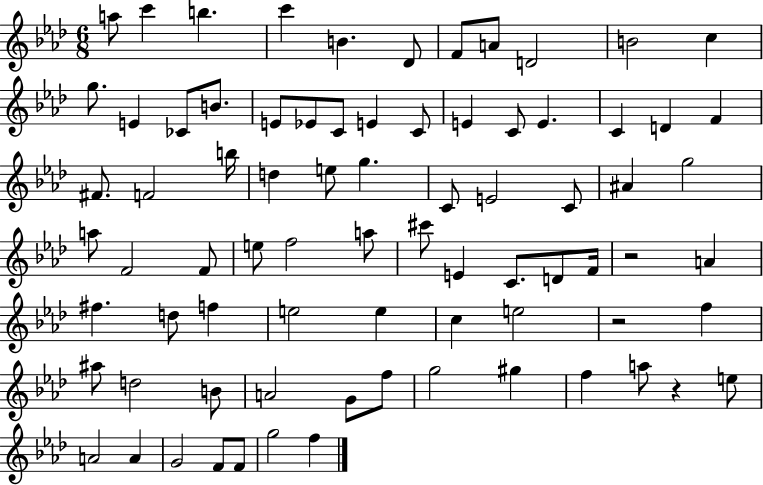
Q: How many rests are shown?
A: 3